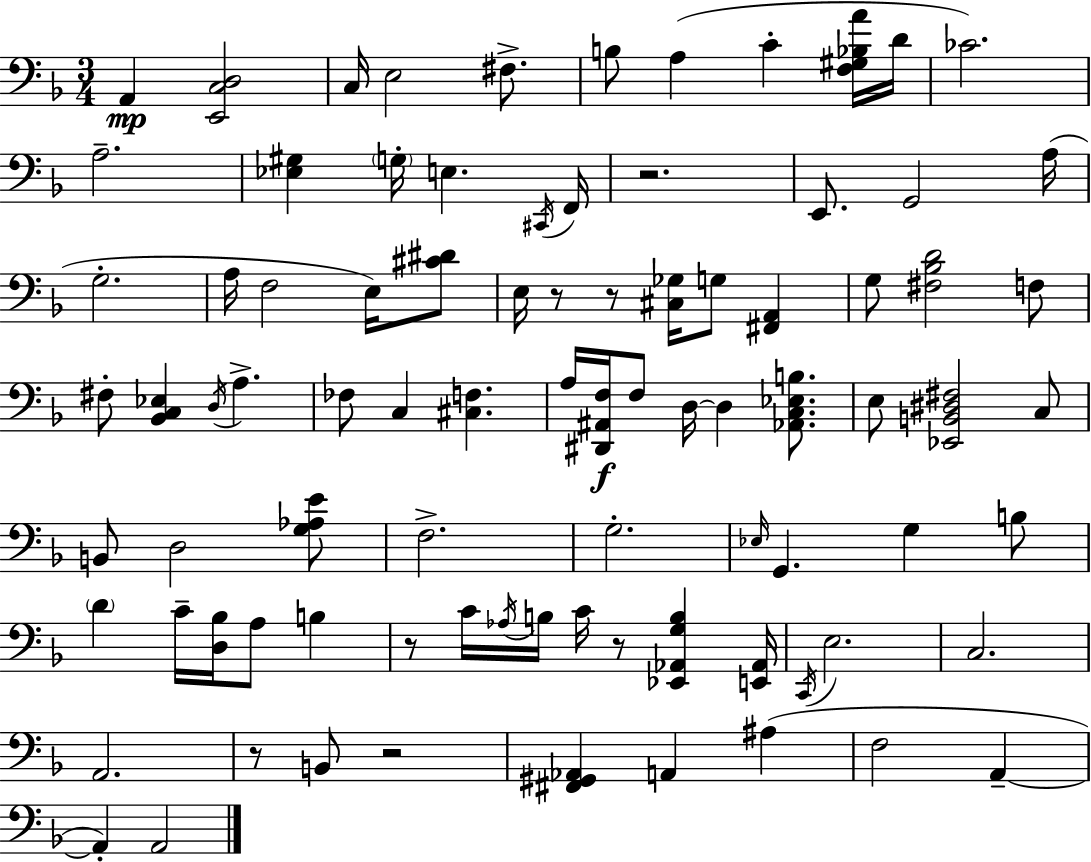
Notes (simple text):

A2/q [E2,C3,D3]/h C3/s E3/h F#3/e. B3/e A3/q C4/q [F3,G#3,Bb3,A4]/s D4/s Cb4/h. A3/h. [Eb3,G#3]/q G3/s E3/q. {C#2/s} F2/s R/h. E2/e. G2/h A3/s G3/h. A3/s F3/h E3/s [C#4,D#4]/e E3/s R/e R/e [C#3,Gb3]/s G3/e [F#2,A2]/q G3/e [F#3,Bb3,D4]/h F3/e F#3/e [Bb2,C3,Eb3]/q {D3/s} A3/q. Fb3/e C3/q [C#3,F3]/q. A3/s [D#2,A#2,F3]/s F3/e D3/s D3/q [Ab2,C3,Eb3,B3]/e. E3/e [Eb2,B2,D#3,F#3]/h C3/e B2/e D3/h [G3,Ab3,E4]/e F3/h. G3/h. {Eb3/s} G2/q. G3/q B3/e D4/q C4/s [D3,Bb3]/s A3/e B3/q R/e C4/s {Ab3/s} B3/s C4/s R/e [Eb2,Ab2,G3,B3]/q [E2,Ab2]/s {C2/s} E3/h. C3/h. A2/h. R/e B2/e R/h [F#2,G#2,Ab2]/q A2/q A#3/q F3/h A2/q A2/q A2/h